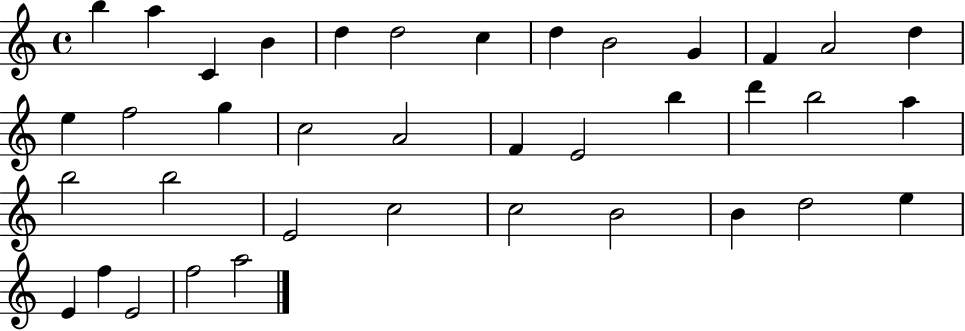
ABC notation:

X:1
T:
M:C
L:1/8
K:C
b2 a2 C2 B2 | d2 d4 c2 | d2 B4 G2 | F2 A4 d2 |
e2 f4 g2 | c4 A4 | F2 E4 b2 | d'2 b4 a2 |
b4 b4 | E4 c4 | c4 B4 | B2 d4 e2 |
E2 f2 E4 | f4 a4 |]